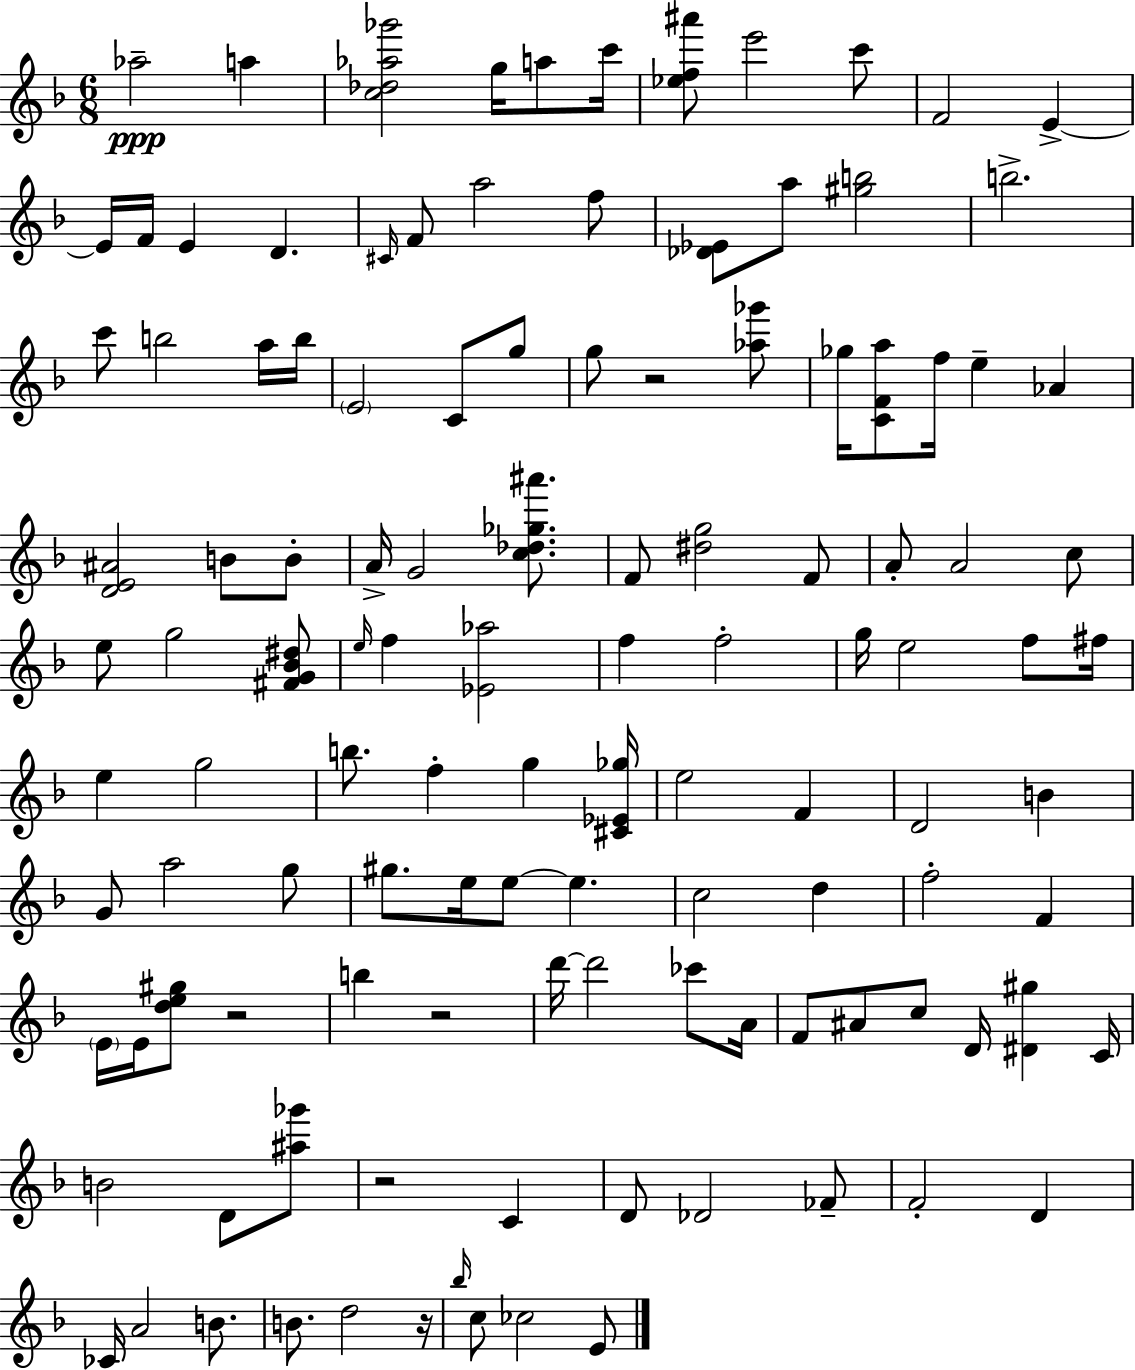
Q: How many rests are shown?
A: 5